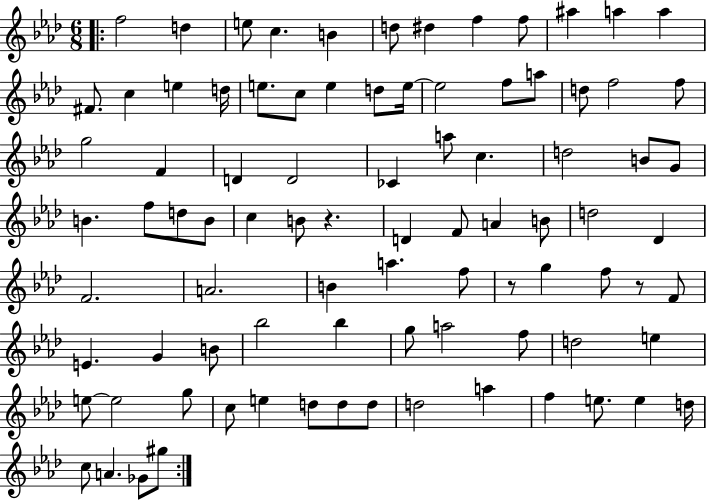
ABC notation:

X:1
T:
M:6/8
L:1/8
K:Ab
|: f4 =d2 | =e c3 =B2 | =d ^d2 f2 f | ^a2 =a2 =a2 |
^F3/2 c2 =e2 =d/2 | =e3/2 c =e2 =d =e/2- | =e4 f =a | =d f4 f |
g4 F2 | =D2 =D4 | _C2 =a =c3 | =d4 =B G |
=B3 f =d =B | c2 =B z3 | =D2 F =A2 =B | =d4 _D2 |
F6 | =A6 | =B2 =a3 f | z g2 f z F |
=E3 G2 =B | b4 b2 | g =a4 f | =d4 =e2 |
=e- =e4 g | c =e2 =d =d =d | =d4 =a2 | f2 =e3/2 =e2 =d/2 |
c =A3 _G ^g :|